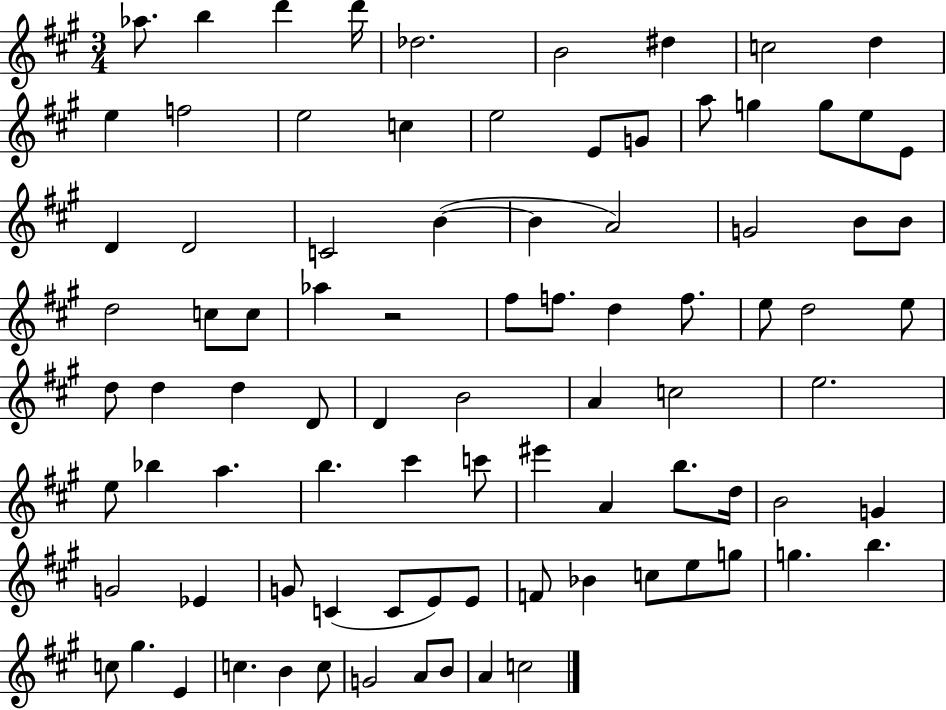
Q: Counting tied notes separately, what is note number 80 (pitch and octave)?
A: C5